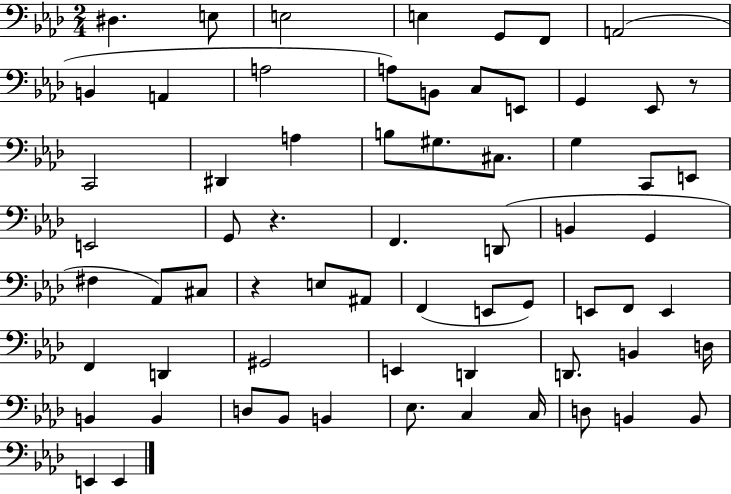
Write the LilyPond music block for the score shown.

{
  \clef bass
  \numericTimeSignature
  \time 2/4
  \key aes \major
  dis4. e8 | e2 | e4 g,8 f,8 | a,2( | \break b,4 a,4 | a2 | a8) b,8 c8 e,8 | g,4 ees,8 r8 | \break c,2 | dis,4 a4 | b8 gis8. cis8. | g4 c,8 e,8 | \break e,2 | g,8 r4. | f,4. d,8( | b,4 g,4 | \break fis4 aes,8) cis8 | r4 e8 ais,8 | f,4( e,8 g,8) | e,8 f,8 e,4 | \break f,4 d,4 | gis,2 | e,4 d,4 | d,8. b,4 d16 | \break b,4 b,4 | d8 bes,8 b,4 | ees8. c4 c16 | d8 b,4 b,8 | \break e,4 e,4 | \bar "|."
}